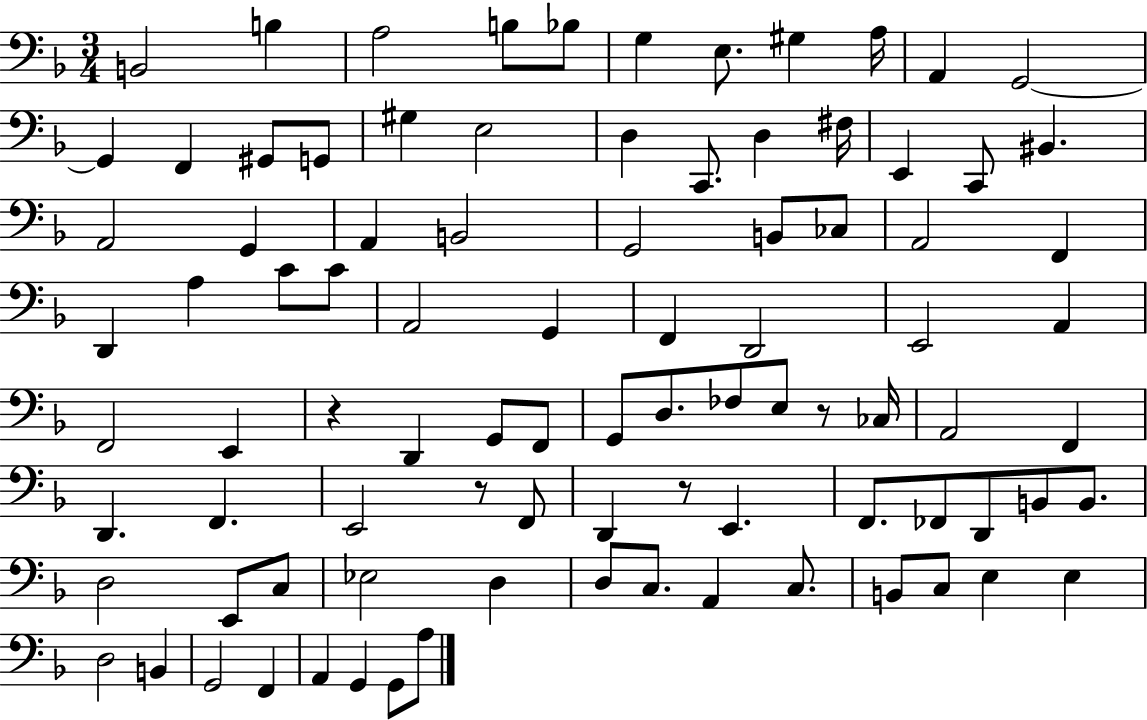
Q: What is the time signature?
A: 3/4